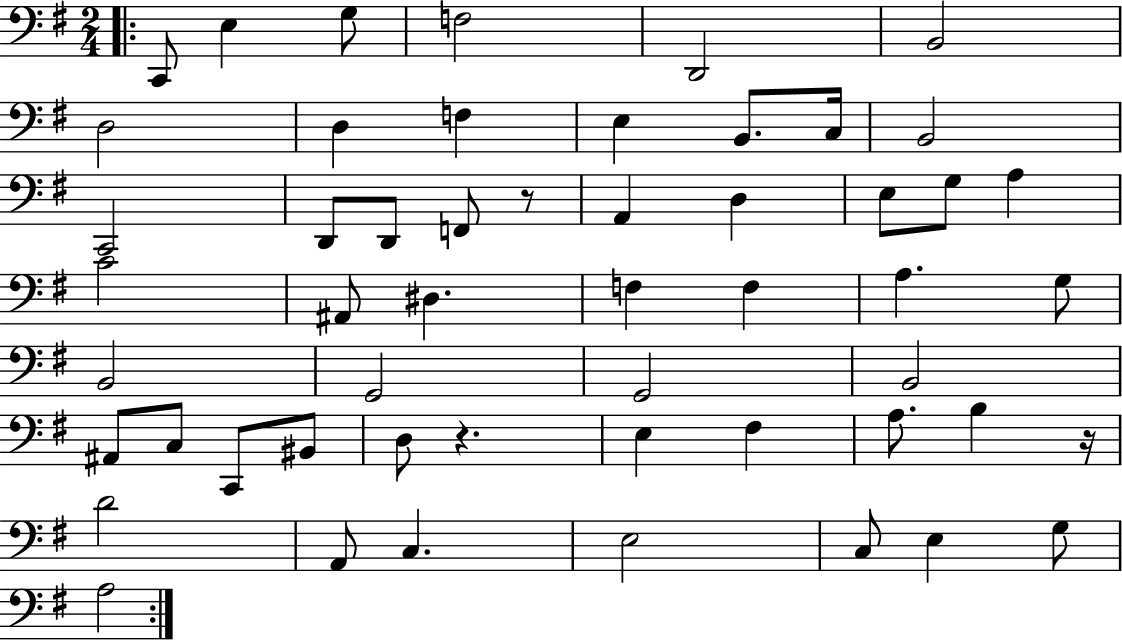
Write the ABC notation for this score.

X:1
T:
M:2/4
L:1/8
K:G clef=bass
|: C,, E,2 G, | =F,4 | D,,4 | B,,4 |
D,4 | D,2 =F,2 | E,2 B,,3/2 C,/2 | B,,4 |
C,,4 | D,, D,, =F,, z | A,,2 D,2 | E, G, A,2 |
C4 | ^A,, ^D,3 | =F,2 =F,2 | A,3 G, |
B,,4 | G,,4 | G,,4 | B,,4 |
^A,, C, C,, ^B,, | D, z3 | E,2 F,2 | A,3/2 B,2 z/2 |
D4 | A,, C,3 | E,4 | C, E,2 G, |
A,4 :|